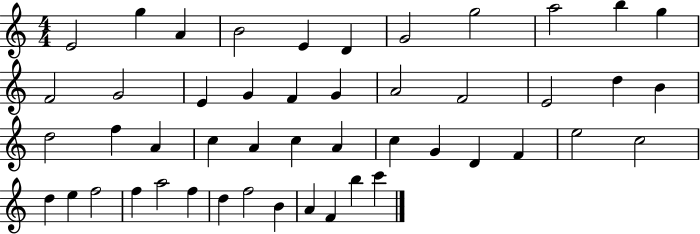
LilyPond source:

{
  \clef treble
  \numericTimeSignature
  \time 4/4
  \key c \major
  e'2 g''4 a'4 | b'2 e'4 d'4 | g'2 g''2 | a''2 b''4 g''4 | \break f'2 g'2 | e'4 g'4 f'4 g'4 | a'2 f'2 | e'2 d''4 b'4 | \break d''2 f''4 a'4 | c''4 a'4 c''4 a'4 | c''4 g'4 d'4 f'4 | e''2 c''2 | \break d''4 e''4 f''2 | f''4 a''2 f''4 | d''4 f''2 b'4 | a'4 f'4 b''4 c'''4 | \break \bar "|."
}